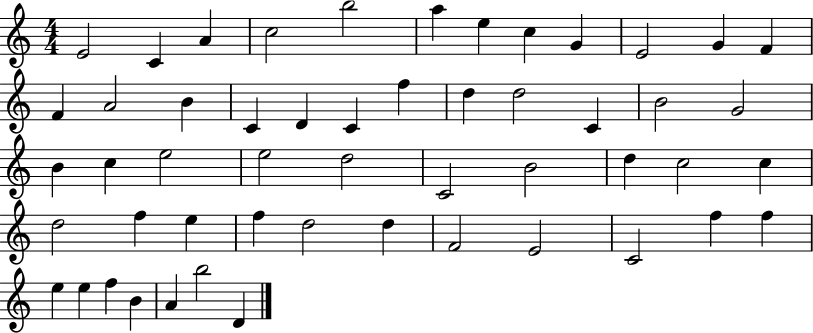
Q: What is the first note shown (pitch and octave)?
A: E4